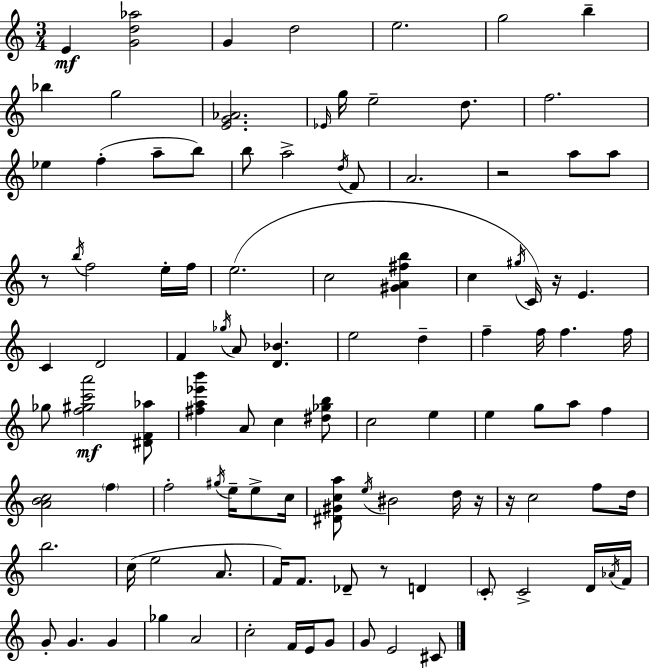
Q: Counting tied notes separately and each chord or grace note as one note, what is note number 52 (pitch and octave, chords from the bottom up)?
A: [D#4,F4,Ab5]